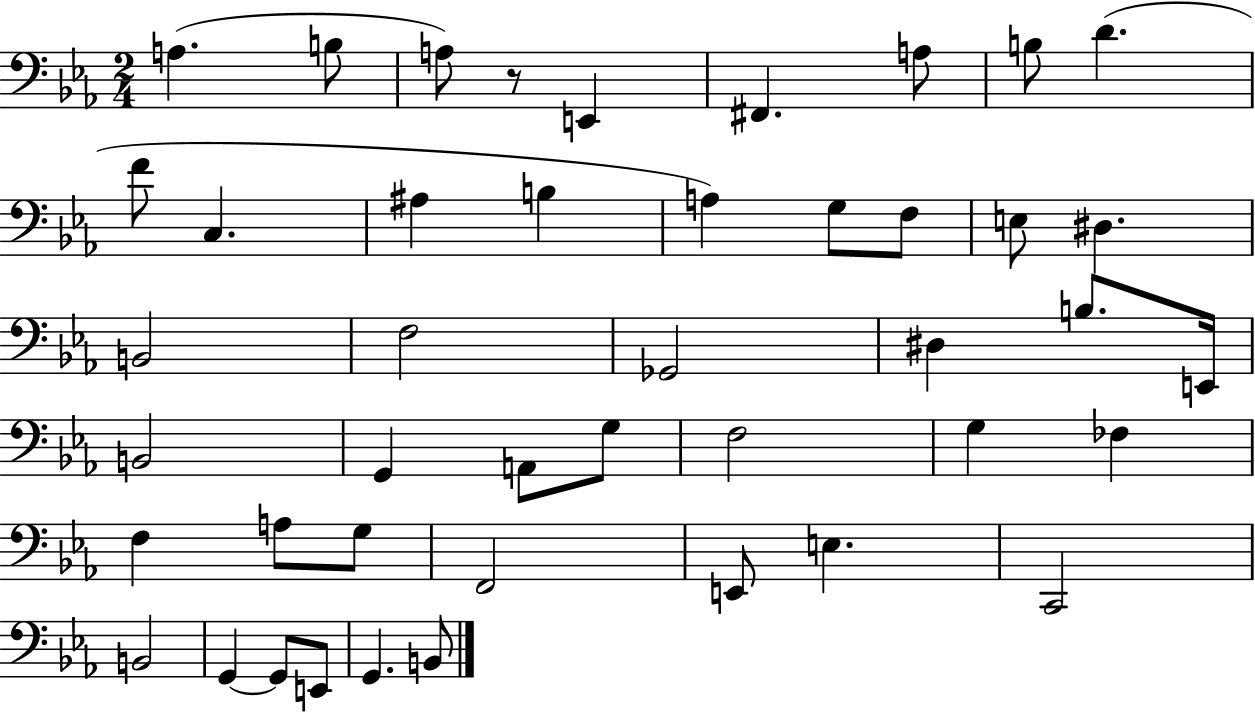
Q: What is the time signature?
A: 2/4